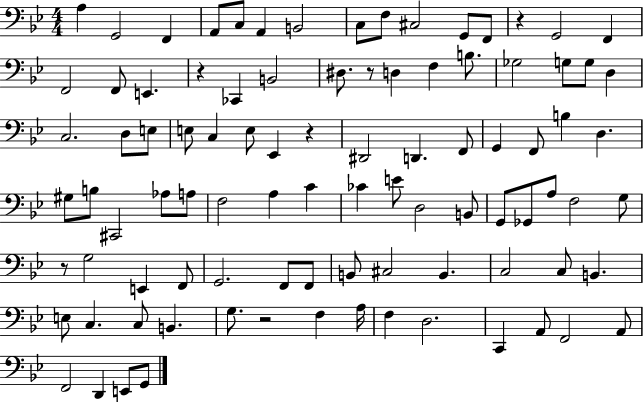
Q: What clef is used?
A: bass